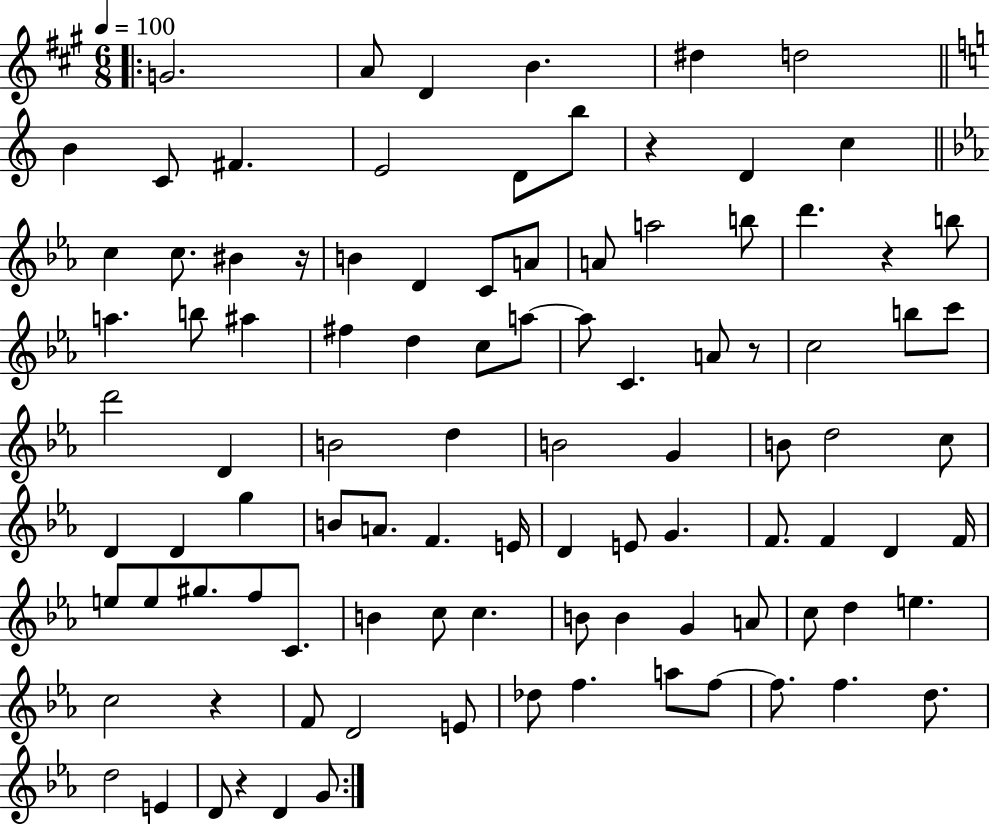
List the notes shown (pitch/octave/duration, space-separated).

G4/h. A4/e D4/q B4/q. D#5/q D5/h B4/q C4/e F#4/q. E4/h D4/e B5/e R/q D4/q C5/q C5/q C5/e. B#4/q R/s B4/q D4/q C4/e A4/e A4/e A5/h B5/e D6/q. R/q B5/e A5/q. B5/e A#5/q F#5/q D5/q C5/e A5/e A5/e C4/q. A4/e R/e C5/h B5/e C6/e D6/h D4/q B4/h D5/q B4/h G4/q B4/e D5/h C5/e D4/q D4/q G5/q B4/e A4/e. F4/q. E4/s D4/q E4/e G4/q. F4/e. F4/q D4/q F4/s E5/e E5/e G#5/e. F5/e C4/e. B4/q C5/e C5/q. B4/e B4/q G4/q A4/e C5/e D5/q E5/q. C5/h R/q F4/e D4/h E4/e Db5/e F5/q. A5/e F5/e F5/e. F5/q. D5/e. D5/h E4/q D4/e R/q D4/q G4/e